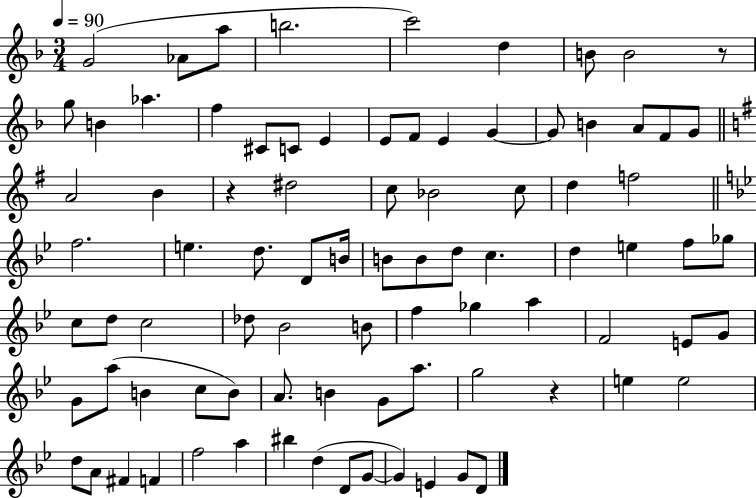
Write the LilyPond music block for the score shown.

{
  \clef treble
  \numericTimeSignature
  \time 3/4
  \key f \major
  \tempo 4 = 90
  g'2( aes'8 a''8 | b''2. | c'''2) d''4 | b'8 b'2 r8 | \break g''8 b'4 aes''4. | f''4 cis'8 c'8 e'4 | e'8 f'8 e'4 g'4~ | g'8 b'4 a'8 f'8 g'8 | \break \bar "||" \break \key e \minor a'2 b'4 | r4 dis''2 | c''8 bes'2 c''8 | d''4 f''2 | \break \bar "||" \break \key g \minor f''2. | e''4. d''8. d'8 b'16 | b'8 b'8 d''8 c''4. | d''4 e''4 f''8 ges''8 | \break c''8 d''8 c''2 | des''8 bes'2 b'8 | f''4 ges''4 a''4 | f'2 e'8 g'8 | \break g'8 a''8( b'4 c''8 b'8) | a'8. b'4 g'8 a''8. | g''2 r4 | e''4 e''2 | \break d''8 a'8 fis'4 f'4 | f''2 a''4 | bis''4 d''4( d'8 g'8~ | g'4) e'4 g'8 d'8 | \break \bar "|."
}